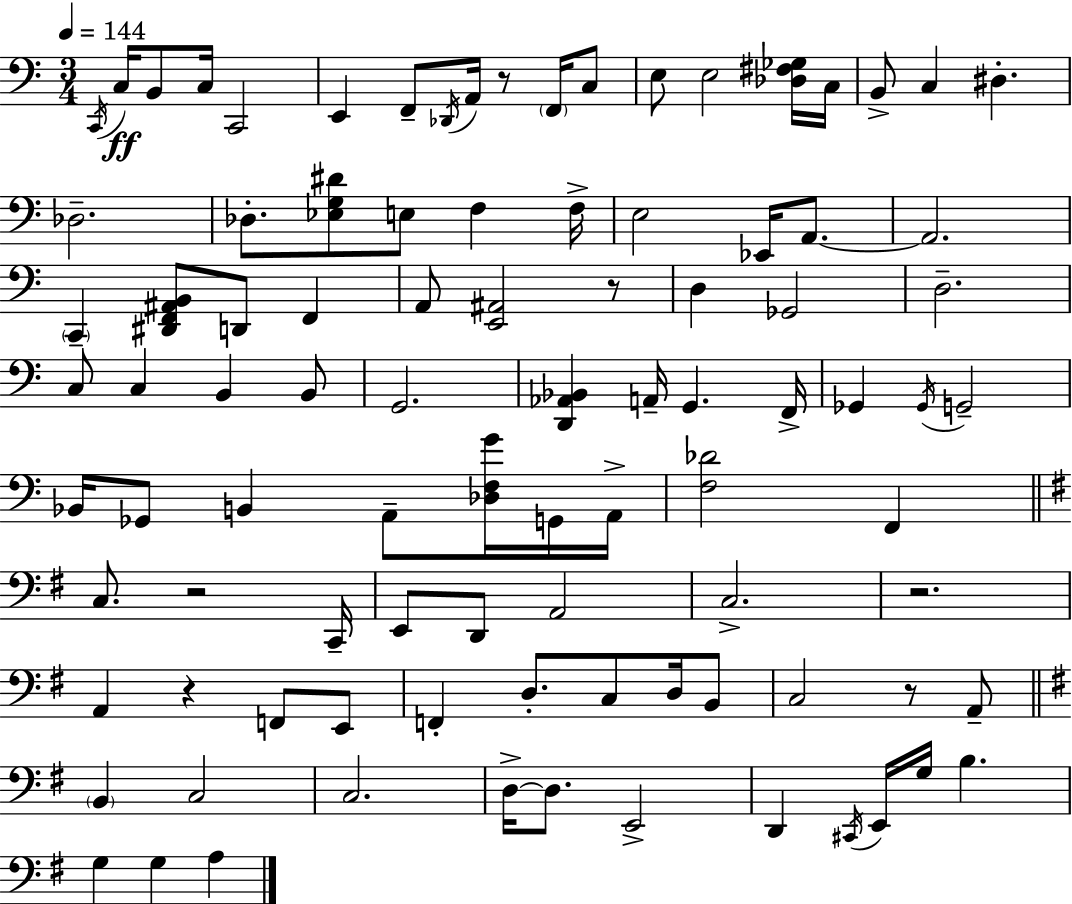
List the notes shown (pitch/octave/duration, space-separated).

{C2/s} C3/s B2/e C3/s C2/h E2/q F2/e {Db2/s} A2/s R/e F2/s C3/e E3/e E3/h [Db3,F#3,Gb3]/s C3/s B2/e C3/q D#3/q. Db3/h. Db3/e. [Eb3,G3,D#4]/e E3/e F3/q F3/s E3/h Eb2/s A2/e. A2/h. C2/q [D#2,F2,A#2,B2]/e D2/e F2/q A2/e [E2,A#2]/h R/e D3/q Gb2/h D3/h. C3/e C3/q B2/q B2/e G2/h. [D2,Ab2,Bb2]/q A2/s G2/q. F2/s Gb2/q {Gb2/s} G2/h Bb2/s Gb2/e B2/q A2/e [Db3,F3,G4]/s G2/s A2/s [F3,Db4]/h F2/q C3/e. R/h C2/s E2/e D2/e A2/h C3/h. R/h. A2/q R/q F2/e E2/e F2/q D3/e. C3/e D3/s B2/e C3/h R/e A2/e B2/q C3/h C3/h. D3/s D3/e. E2/h D2/q {C#2/s} E2/s G3/s B3/q. G3/q G3/q A3/q